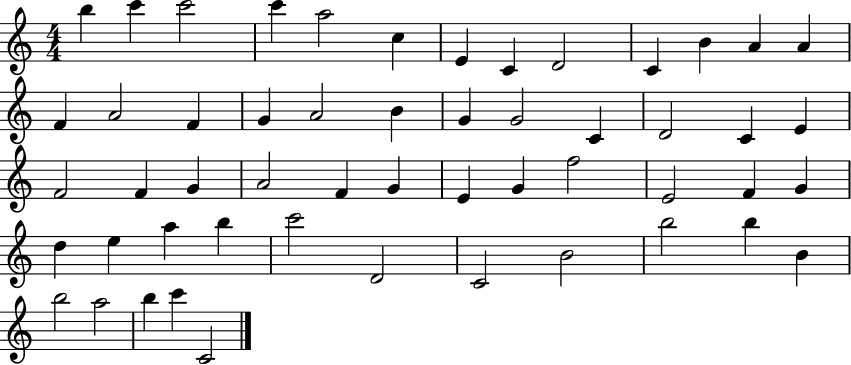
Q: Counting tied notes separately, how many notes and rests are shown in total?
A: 53